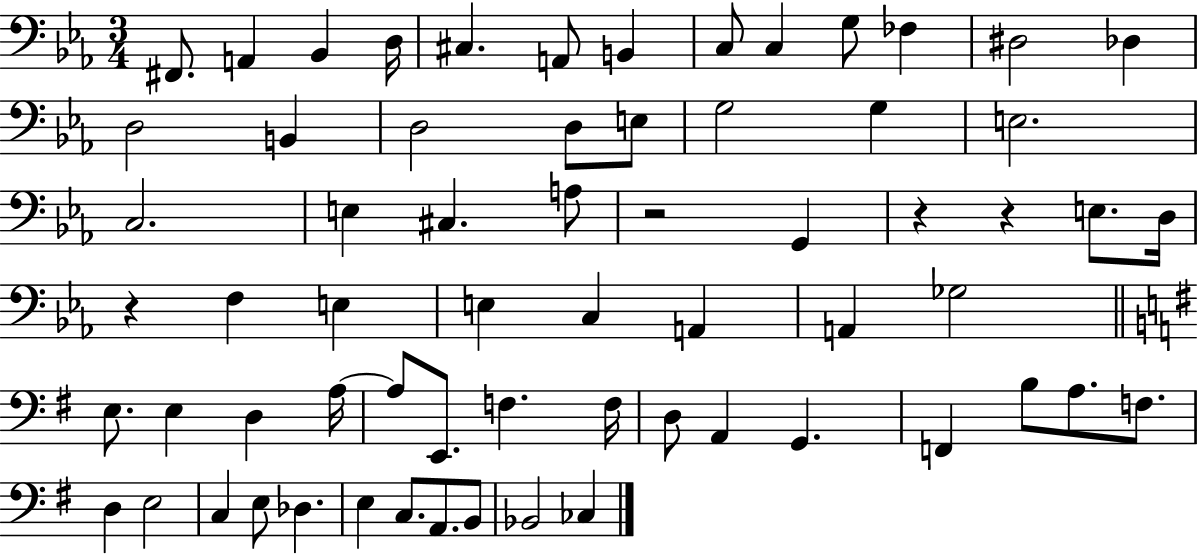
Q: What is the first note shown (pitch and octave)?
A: F#2